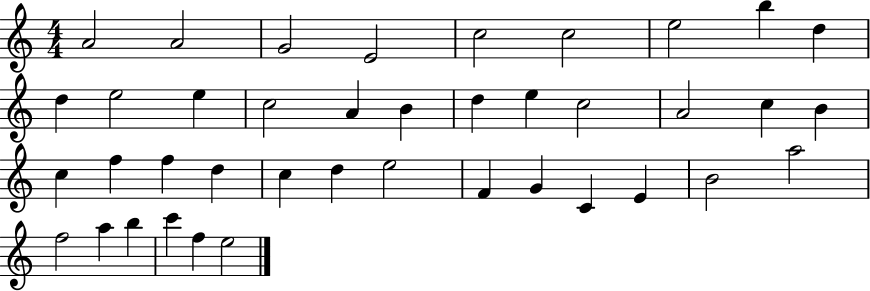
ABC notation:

X:1
T:
M:4/4
L:1/8
K:C
A4 A4 | G4 E4 | c4 c4 | e4 b2 d2 |
d2 e4 e2 | c4 A2 B2 | d2 e2 c4 | A4 c2 B2 |
c2 f2 f2 d2 | c2 d2 e4 | F2 G2 C2 E2 | B4 a4 |
f4 a2 b2 | c'2 f2 e4 |]